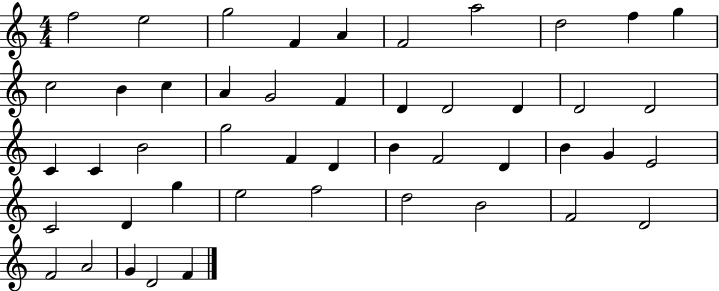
F5/h E5/h G5/h F4/q A4/q F4/h A5/h D5/h F5/q G5/q C5/h B4/q C5/q A4/q G4/h F4/q D4/q D4/h D4/q D4/h D4/h C4/q C4/q B4/h G5/h F4/q D4/q B4/q F4/h D4/q B4/q G4/q E4/h C4/h D4/q G5/q E5/h F5/h D5/h B4/h F4/h D4/h F4/h A4/h G4/q D4/h F4/q